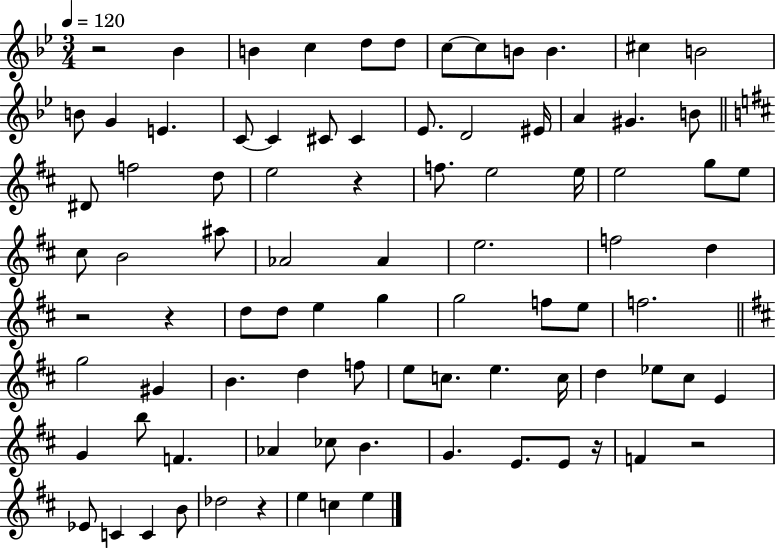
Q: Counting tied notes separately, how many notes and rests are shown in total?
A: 88